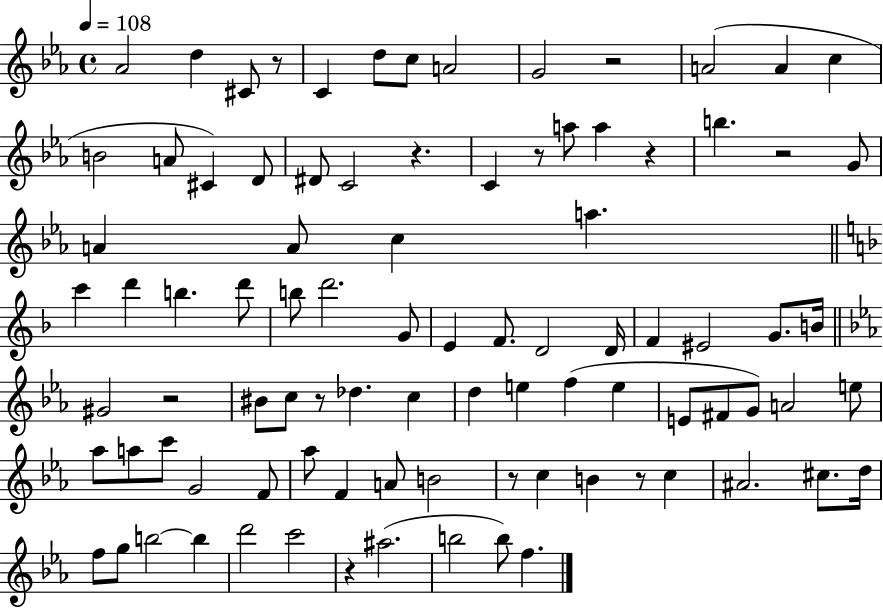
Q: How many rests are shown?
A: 11